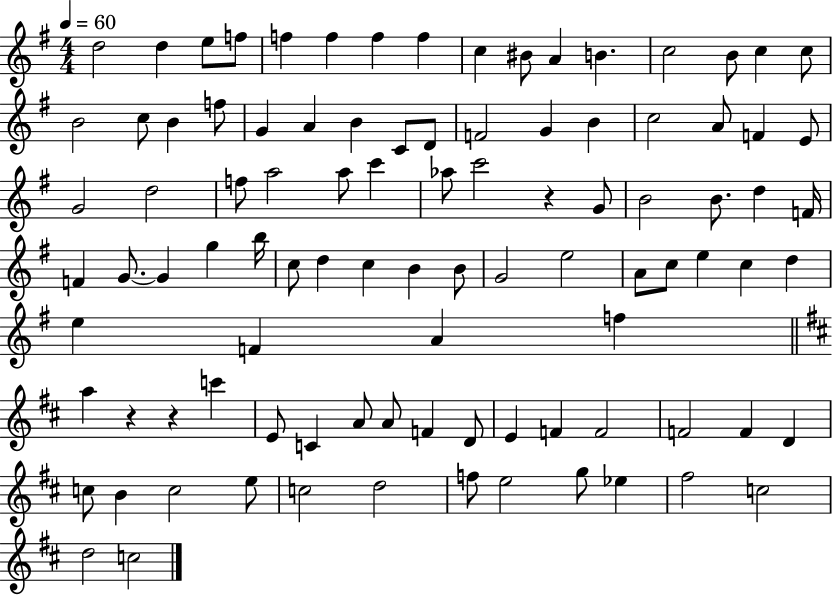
D5/h D5/q E5/e F5/e F5/q F5/q F5/q F5/q C5/q B#4/e A4/q B4/q. C5/h B4/e C5/q C5/e B4/h C5/e B4/q F5/e G4/q A4/q B4/q C4/e D4/e F4/h G4/q B4/q C5/h A4/e F4/q E4/e G4/h D5/h F5/e A5/h A5/e C6/q Ab5/e C6/h R/q G4/e B4/h B4/e. D5/q F4/s F4/q G4/e. G4/q G5/q B5/s C5/e D5/q C5/q B4/q B4/e G4/h E5/h A4/e C5/e E5/q C5/q D5/q E5/q F4/q A4/q F5/q A5/q R/q R/q C6/q E4/e C4/q A4/e A4/e F4/q D4/e E4/q F4/q F4/h F4/h F4/q D4/q C5/e B4/q C5/h E5/e C5/h D5/h F5/e E5/h G5/e Eb5/q F#5/h C5/h D5/h C5/h